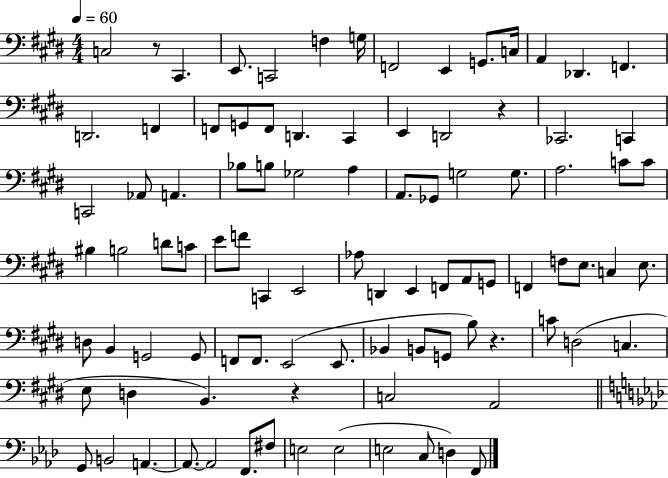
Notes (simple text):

C3/h R/e C#2/q. E2/e. C2/h F3/q G3/s F2/h E2/q G2/e. C3/s A2/q Db2/q. F2/q. D2/h. F2/q F2/e G2/e F2/e D2/q. C#2/q E2/q D2/h R/q Cb2/h. C2/q C2/h Ab2/e A2/q. Bb3/e B3/e Gb3/h A3/q A2/e. Gb2/e G3/h G3/e. A3/h. C4/e C4/e B#3/q B3/h D4/e C4/e E4/e F4/e C2/q E2/h Ab3/e D2/q E2/q F2/e A2/e G2/e F2/q F3/e E3/e. C3/q E3/e. D3/e B2/q G2/h G2/e F2/e F2/e. E2/h E2/e. Bb2/q B2/e G2/e B3/e R/q. C4/e D3/h C3/q. E3/e D3/q B2/q. R/q C3/h A2/h G2/e B2/h A2/q. A2/e. A2/h F2/e. F#3/e E3/h E3/h E3/h C3/e D3/q F2/e